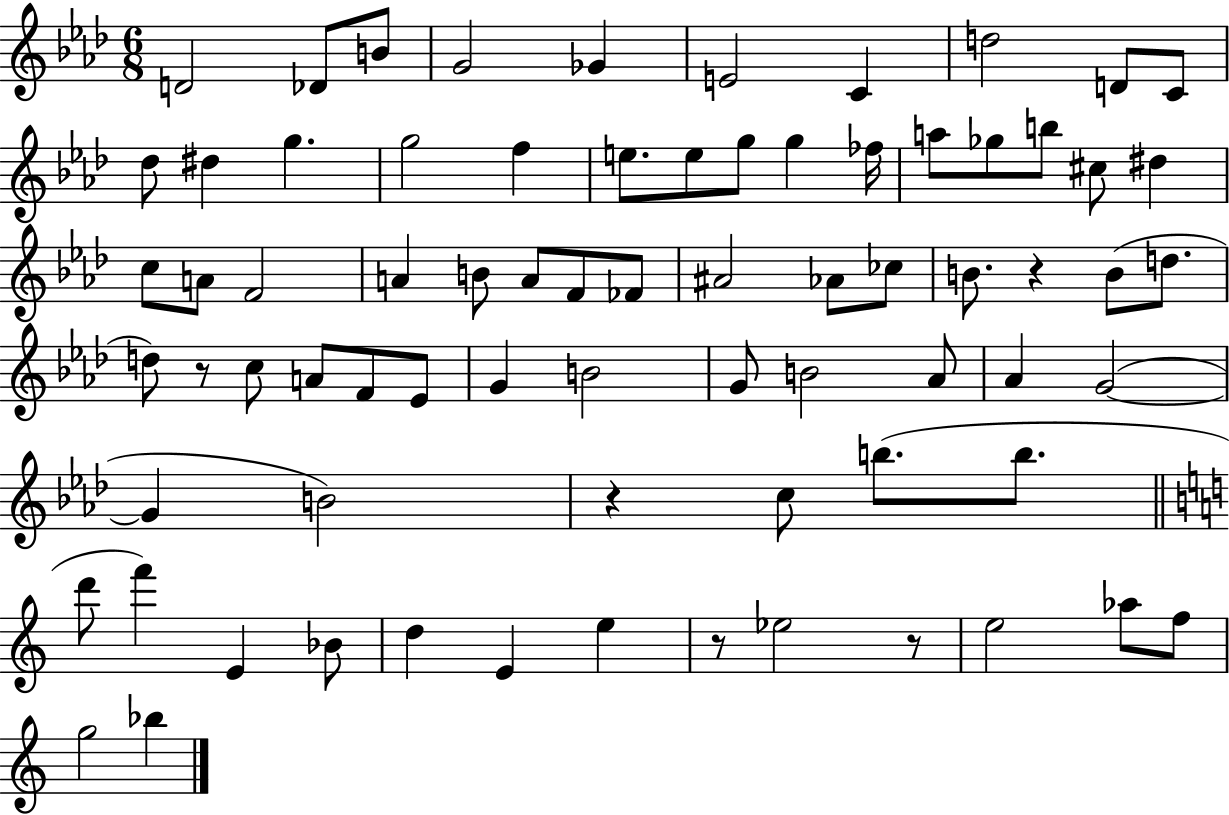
D4/h Db4/e B4/e G4/h Gb4/q E4/h C4/q D5/h D4/e C4/e Db5/e D#5/q G5/q. G5/h F5/q E5/e. E5/e G5/e G5/q Fb5/s A5/e Gb5/e B5/e C#5/e D#5/q C5/e A4/e F4/h A4/q B4/e A4/e F4/e Fb4/e A#4/h Ab4/e Cb5/e B4/e. R/q B4/e D5/e. D5/e R/e C5/e A4/e F4/e Eb4/e G4/q B4/h G4/e B4/h Ab4/e Ab4/q G4/h G4/q B4/h R/q C5/e B5/e. B5/e. D6/e F6/q E4/q Bb4/e D5/q E4/q E5/q R/e Eb5/h R/e E5/h Ab5/e F5/e G5/h Bb5/q